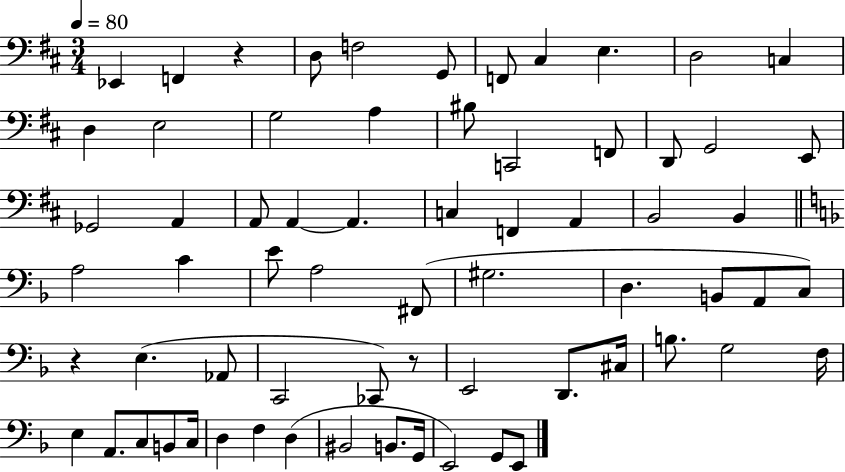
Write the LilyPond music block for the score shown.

{
  \clef bass
  \numericTimeSignature
  \time 3/4
  \key d \major
  \tempo 4 = 80
  ees,4 f,4 r4 | d8 f2 g,8 | f,8 cis4 e4. | d2 c4 | \break d4 e2 | g2 a4 | bis8 c,2 f,8 | d,8 g,2 e,8 | \break ges,2 a,4 | a,8 a,4~ a,4. | c4 f,4 a,4 | b,2 b,4 | \break \bar "||" \break \key f \major a2 c'4 | e'8 a2 fis,8( | gis2. | d4. b,8 a,8 c8) | \break r4 e4.( aes,8 | c,2 ces,8) r8 | e,2 d,8. cis16 | b8. g2 f16 | \break e4 a,8. c8 b,8 c16 | d4 f4 d4( | bis,2 b,8. g,16 | e,2) g,8 e,8 | \break \bar "|."
}